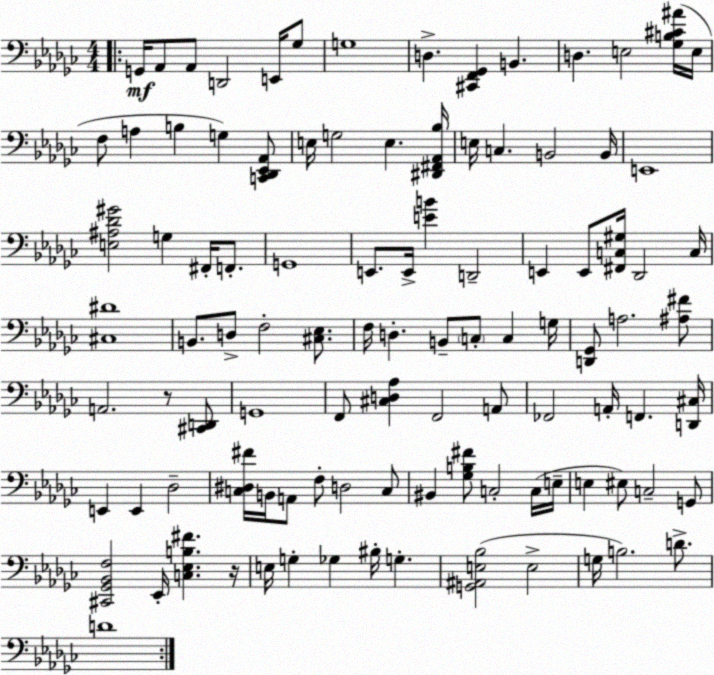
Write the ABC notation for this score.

X:1
T:
M:4/4
L:1/8
K:Ebm clef=bass
|: !mf!=G,,/2 A,, A,, =D,,4 =E,,/2 _G, | =G,8 | !accent!=D,3 [^C,,F,,G,,]2 =B,,3 | =D,3 =E,4 ([G,=B,^C^A]/2 =E,/2 |
F, =A,2 =B,2 =G,2) [=C,,D,,E,,_A,,] | =E,/2 =G,4 =E,3 [^D,,^F,,A,,B,]/2 | =E,/2 =C,3 =B,,4 =B,,/2 | =E,,8 |
[=E,^A,D^G]4 =G,2 .^F,,/2 .=F,,3/2 | =G,,8 | =E,,3/2 !accent!=E,,/2 [=E=B]2 !tenuto!=D,,4 | =E,,2 =E,, [^F,,=C,^G,]/2 D,,4 =C,/2 |
[^C,^D]8 | =B,,3/2 !accent!=D, .F,4 [^C,E,]3/2 | F,/2 .=D,3 !tenuto!=B,, .=C, =C,2 =G,/2 | [=D,,G,,] =A,6 [^A,^F] |
=A,,6 z [^C,,=D,,] | =G,,8 | F,, [^C,=D,A,]2 F,,4 =A,, | _F,,4 .=A,,/2 =F,,3 [=D,,^C,]/2 |
=E,,2 =E,,2 !tenuto!D,4 | [=C,^D,^F]/2 =B,,/2 =A,, .=F, =D,4 =C, | ^B,,2 [G,=B,^F] .=C,4 (=C,/2 !tenuto!=E,/2 | =E,2 ^E,) !tenuto!=C,4 =G,, |
[^C,,G,,B,,F,]4 .E,,/2 [=C,E,=B,^F]3 z/2 | =E,/2 .=G,2 _G,2 .^B,/2 .=G,3 | ([=G,,^A,,=E,B,]4 !accent!=E,4 | =G,/2 =B,6) !accent!=D3/2 |
=D8 :|